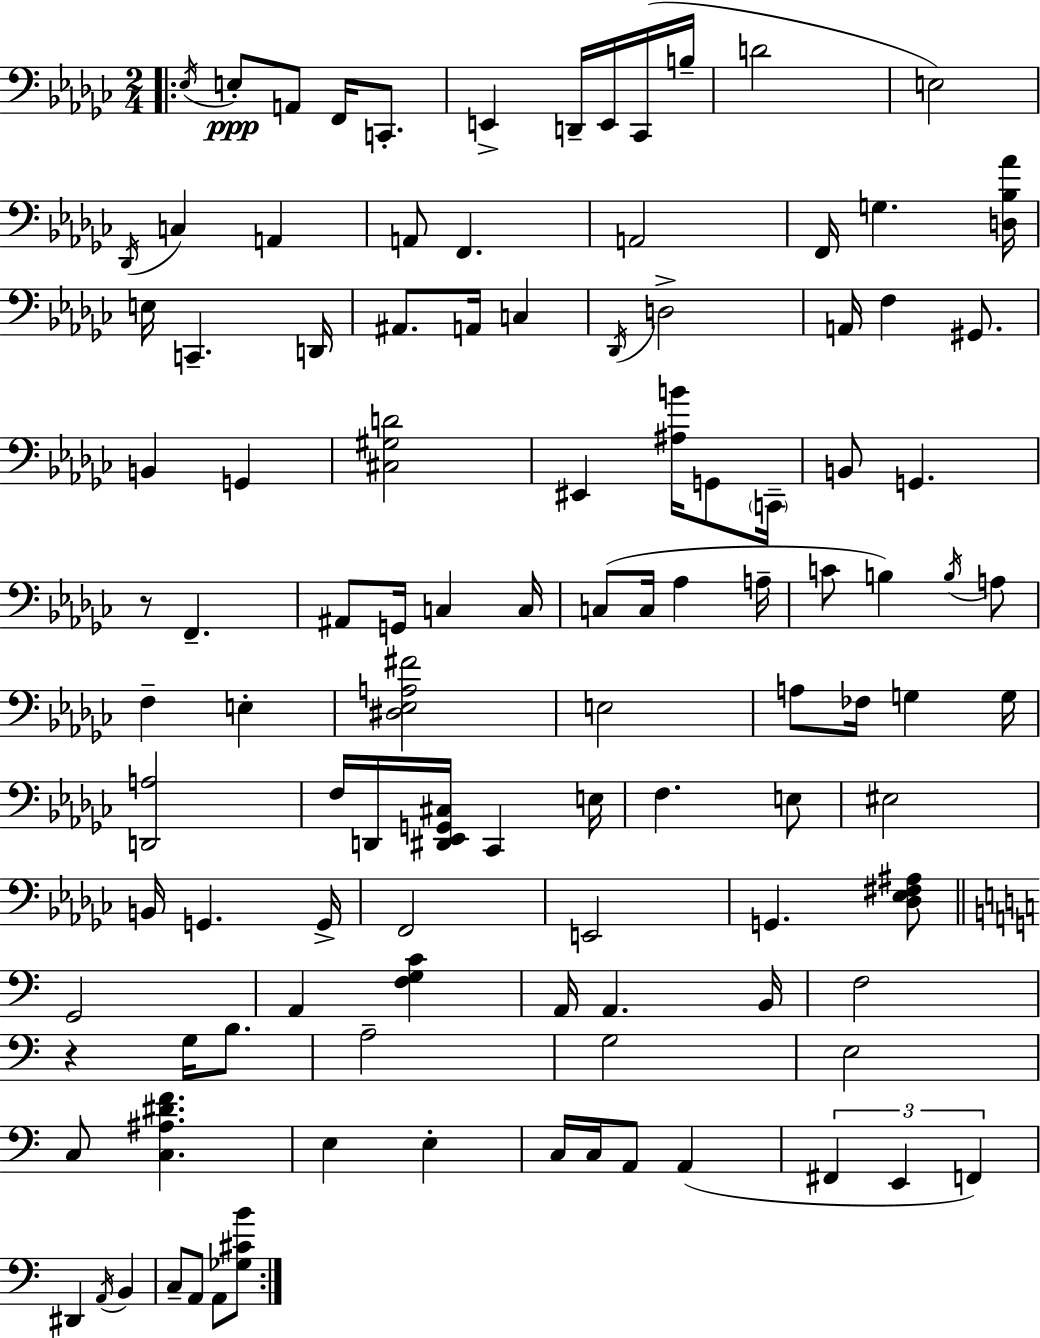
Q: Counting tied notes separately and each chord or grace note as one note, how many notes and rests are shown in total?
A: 110